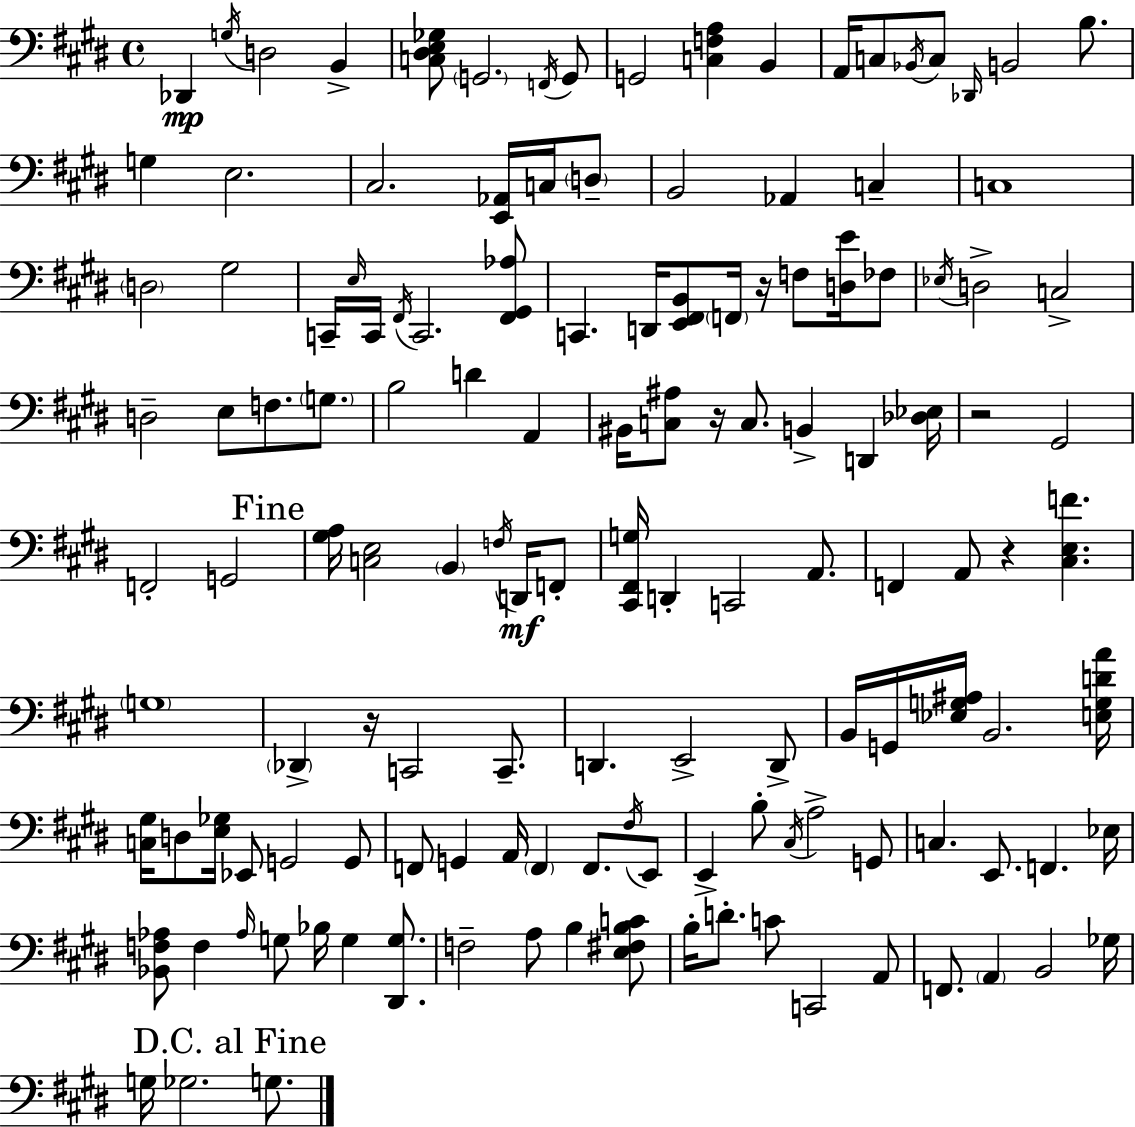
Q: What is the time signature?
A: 4/4